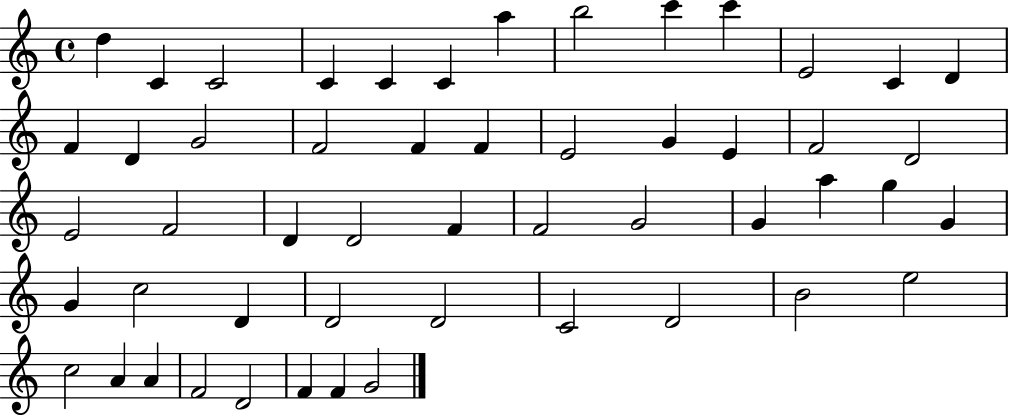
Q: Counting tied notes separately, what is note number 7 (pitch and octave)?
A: A5